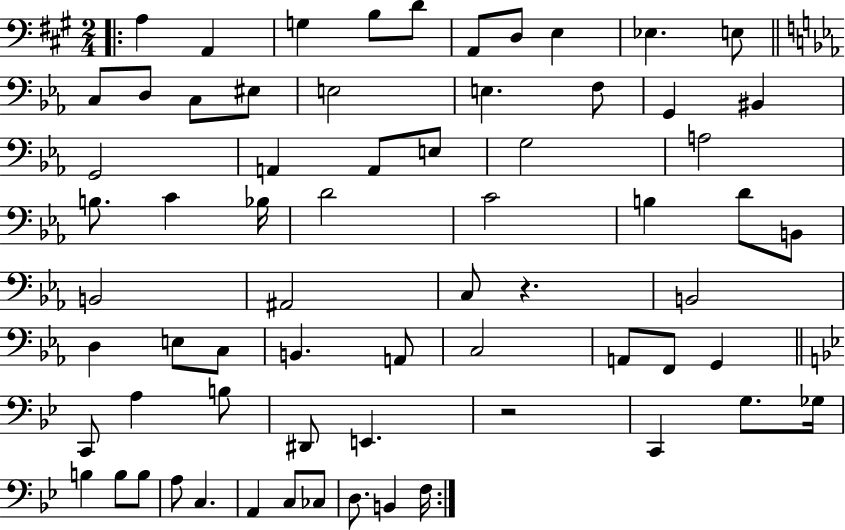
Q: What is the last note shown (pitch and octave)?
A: F3